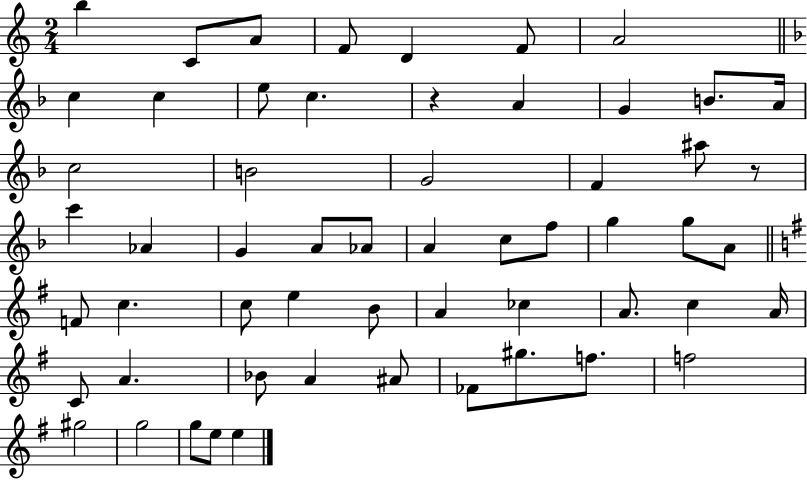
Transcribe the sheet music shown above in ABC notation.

X:1
T:
M:2/4
L:1/8
K:C
b2 C A | F D2 F | A4 ||
K:Dm
c2 c2 | e c3 | z2 A2 | G2 =B3/2 A/2 |
c4 | =B4 | G4 | F2 ^a z |
c'2 _A2 | G2 A _A | A2 c f | g2 g A ||
K:G
=F c3 | c e2 B | A2 _c2 | A3/2 c2 A/2 |
C A3 | _B A2 ^A | _F ^g3/2 =f3/2 | =f4 |
^g4 | g4 | g e e2 |]